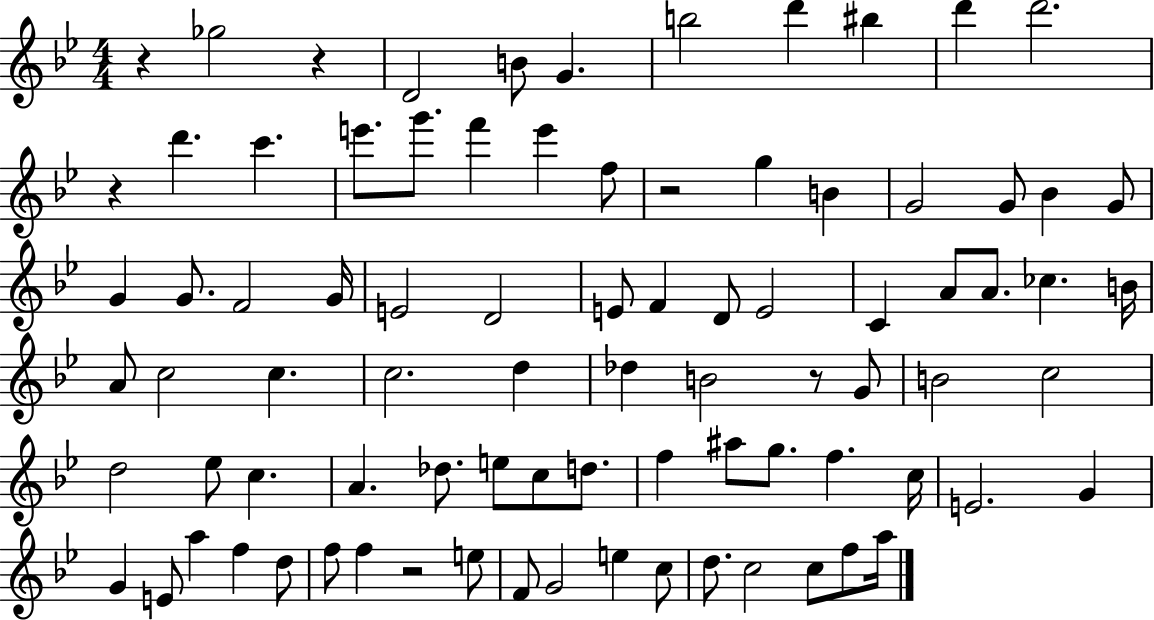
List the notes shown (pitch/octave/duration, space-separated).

R/q Gb5/h R/q D4/h B4/e G4/q. B5/h D6/q B#5/q D6/q D6/h. R/q D6/q. C6/q. E6/e. G6/e. F6/q E6/q F5/e R/h G5/q B4/q G4/h G4/e Bb4/q G4/e G4/q G4/e. F4/h G4/s E4/h D4/h E4/e F4/q D4/e E4/h C4/q A4/e A4/e. Cb5/q. B4/s A4/e C5/h C5/q. C5/h. D5/q Db5/q B4/h R/e G4/e B4/h C5/h D5/h Eb5/e C5/q. A4/q. Db5/e. E5/e C5/e D5/e. F5/q A#5/e G5/e. F5/q. C5/s E4/h. G4/q G4/q E4/e A5/q F5/q D5/e F5/e F5/q R/h E5/e F4/e G4/h E5/q C5/e D5/e. C5/h C5/e F5/e A5/s